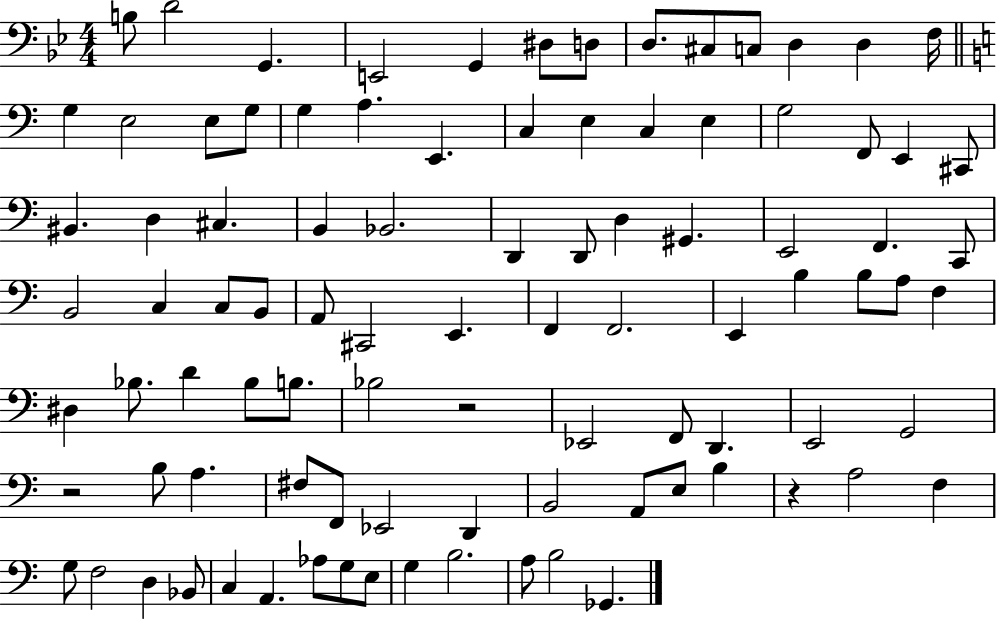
B3/e D4/h G2/q. E2/h G2/q D#3/e D3/e D3/e. C#3/e C3/e D3/q D3/q F3/s G3/q E3/h E3/e G3/e G3/q A3/q. E2/q. C3/q E3/q C3/q E3/q G3/h F2/e E2/q C#2/e B#2/q. D3/q C#3/q. B2/q Bb2/h. D2/q D2/e D3/q G#2/q. E2/h F2/q. C2/e B2/h C3/q C3/e B2/e A2/e C#2/h E2/q. F2/q F2/h. E2/q B3/q B3/e A3/e F3/q D#3/q Bb3/e. D4/q Bb3/e B3/e. Bb3/h R/h Eb2/h F2/e D2/q. E2/h G2/h R/h B3/e A3/q. F#3/e F2/e Eb2/h D2/q B2/h A2/e E3/e B3/q R/q A3/h F3/q G3/e F3/h D3/q Bb2/e C3/q A2/q. Ab3/e G3/e E3/e G3/q B3/h. A3/e B3/h Gb2/q.